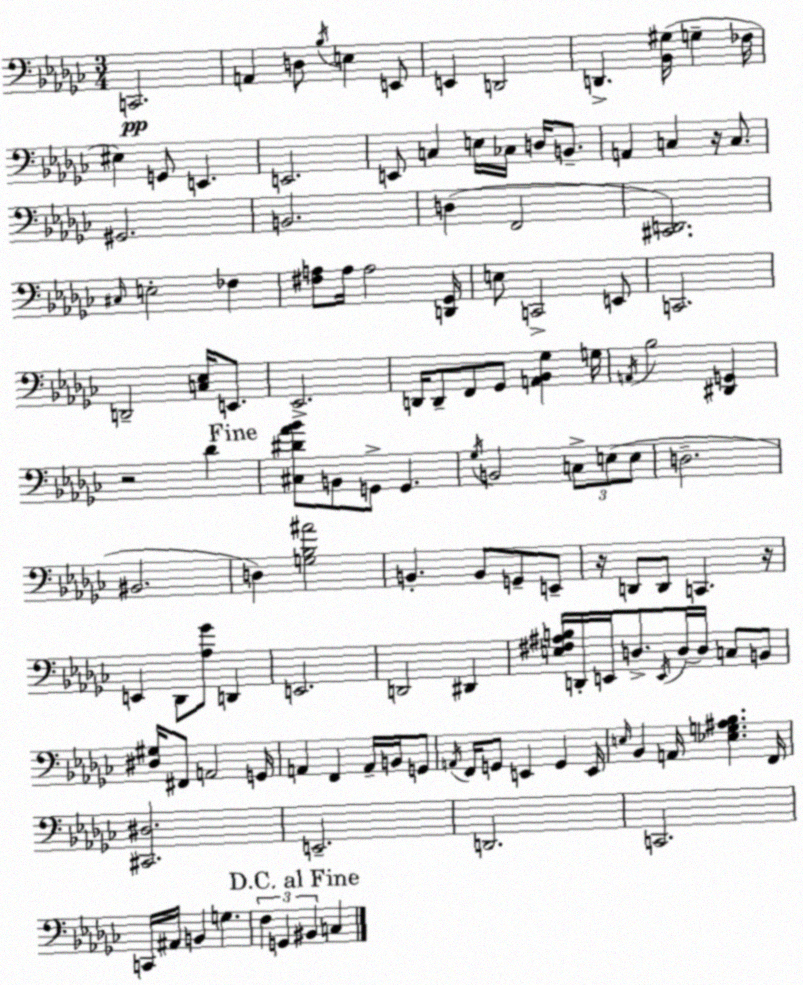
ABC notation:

X:1
T:
M:3/4
L:1/8
K:Ebm clef=bass
!pp!=C,,6 | =A,,2 =D, {/B,/2} =E,2 =E,, | =E,,2 =D,,4 | !accent!=D,,3 ([B,,^G,]/2 !tenuto!=G,2 _F,/2 |
^E,2) =G,, =E,,3 | =E,,6 | =E,, =C,2 =E,/2 _C,/2 =D,/2 !tenuto!=B,,3/2 | =A,,2 =C,2 z/2 =C,3/2 |
^G,,6 | =B,,6 | (=D,2 F,,4 | [^C,,=D,,]6) |
{^C,/2} .=E,4 _F,2 | [^F,=A,] =A,/2 =A,4 [=D,,G,,]/2 | =E, !accent!=C,,4 =E,, | =C,,6 |
!tenuto!=D,,4 [=C,E,]/2 =E,,3/2 | !accent!E,,6 | =D,,/2 !tenuto!=D,, F,, G,, [=A,,B,,G,]2 =G,/2 | {/=A,,/2} B,4 [^D,,=G,,]2 |
z4 D2 "^Fine"| [^C,^DAB] =B,, !accent!=G,, =G,,3 | {/G,/2} =B,,4 (3!accent!=C, (=E, =E, | !tenuto!=D,6 |
^B,,6 | =D,2) [=G,B,^A]4 | .=B,,3 =B,, !tenuto!=G,, !tenuto!=E,, | z/2 =D,, =D,, =C,,3 z/2 |
=E,,2 D,, [A,G] =D,,2 | =E,,6 | =D,,4 ^D,,2 | [=E,^F,^A,=B,]/2 .=D,,/2 =E,,/2 !accent!=D,3/2 {/=E,,/2} =D,/2- =D,/2 =C, =B,, |
[^D,^G,]/2 ^F,, =A,,4 =G,,/2 | =A,,2 F,,2 !tenuto!=A,,/2 =B,,/2 =G,, | {/=A,,/2} F,,/2 =G,, =E,,2 =G,,2 =E,,/2 | {=E,/2} B,,2 =A,,/2 [_E,=G,^A,B,]3 F,,/2 |
[^C,,^D,]6 | !tenuto!=E,,6 | =D,,6 | =C,,6 |
=C,,/2 ^A,,/2 =B,,2 =G,3 | (3F,2 =G,,2 ^B,,2 =C,2 "^D.C. al Fine"|]